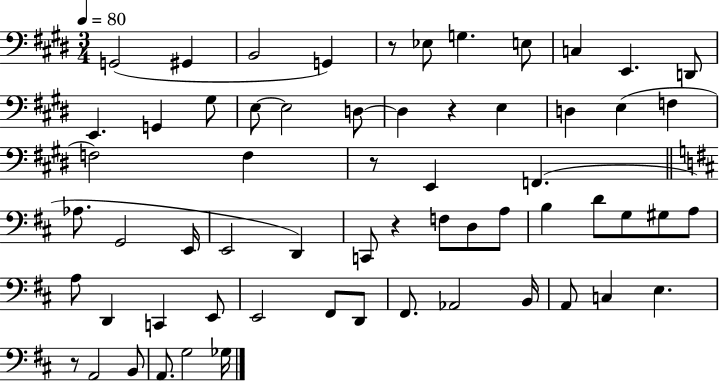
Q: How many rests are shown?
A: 5